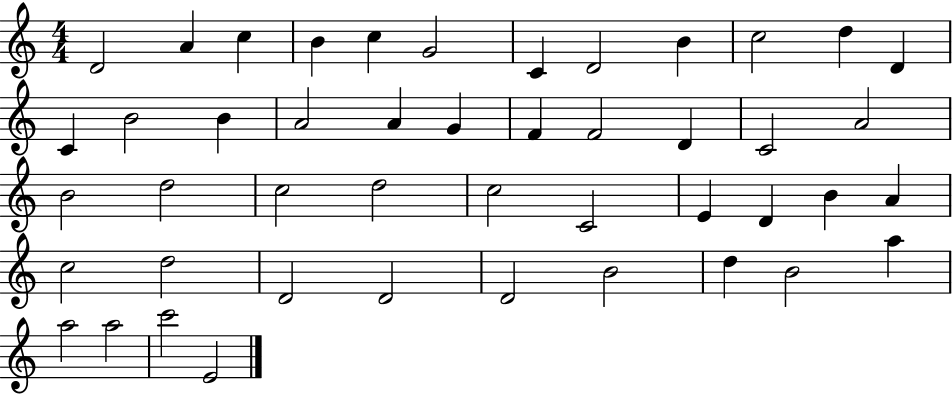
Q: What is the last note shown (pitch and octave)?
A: E4